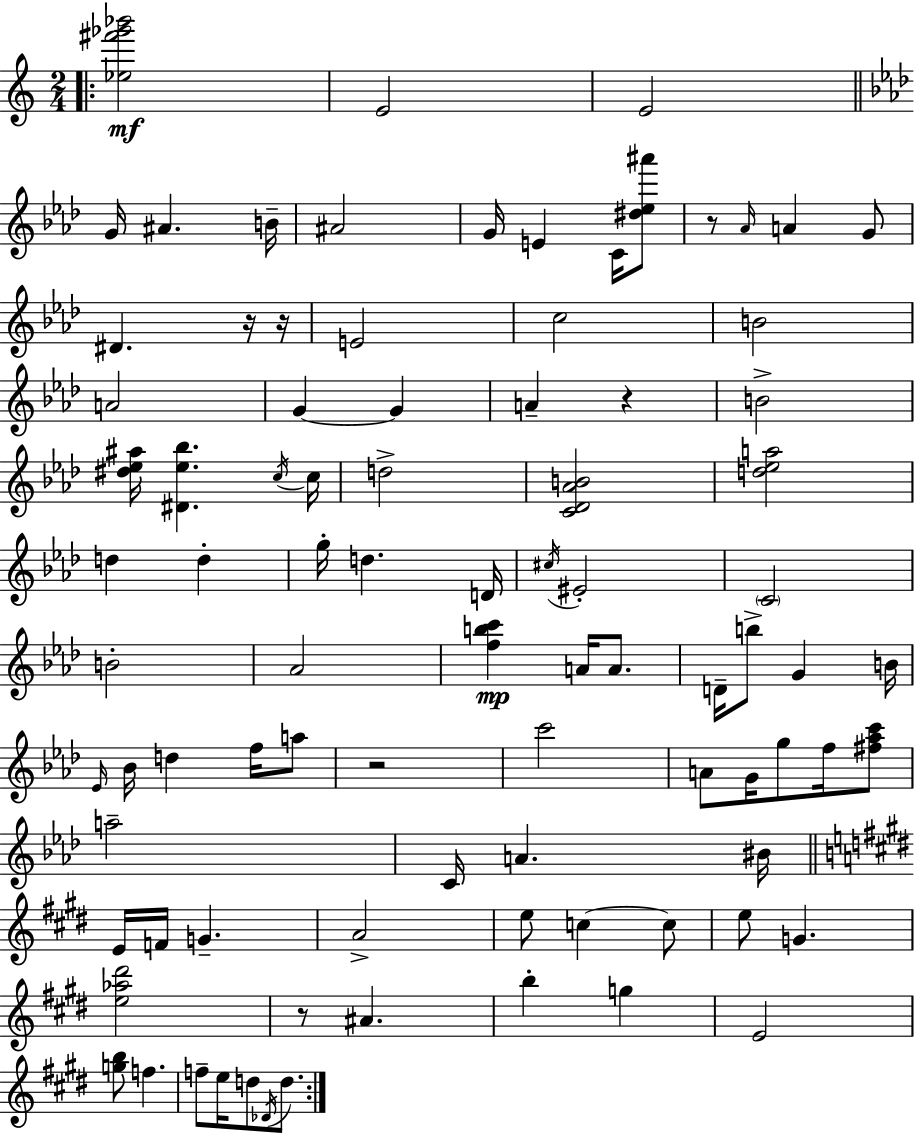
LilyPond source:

{
  \clef treble
  \numericTimeSignature
  \time 2/4
  \key a \minor
  \repeat volta 2 { \bar ".|:" <ees'' fis''' ges''' bes'''>2\mf | e'2 | e'2 | \bar "||" \break \key aes \major g'16 ais'4. b'16-- | ais'2 | g'16 e'4 c'16 <dis'' ees'' ais'''>8 | r8 \grace { aes'16 } a'4 g'8 | \break dis'4. r16 r16 | e'2 | c''2 | b'2 | \break a'2 | g'4~ g'4 | a'4-- r4 | b'2-> | \break <dis'' ees'' ais''>16 <dis' ees'' bes''>4. \acciaccatura { c''16 } c''16 | d''2-> | <c' des' aes' b'>2 | <d'' ees'' a''>2 | \break d''4 d''4-. | g''16-. d''4. d'16 | \acciaccatura { cis''16 } eis'2-. | \parenthesize c'2 | \break b'2-. | aes'2 | <f'' b'' c'''>4\mp a'16 a'8. | d'16-- b''8-> g'4 b'16 | \break \grace { ees'16 } bes'16 d''4 f''16 a''8 | r2 | c'''2 | a'8 g'16 g''8 f''16 <fis'' aes'' c'''>8 | \break a''2-- | c'16 a'4. bis'16 | \bar "||" \break \key e \major e'16 f'16 g'4.-- | a'2-> | e''8 c''4~ c''8 | e''8 g'4. | \break <e'' aes'' dis'''>2 | r8 ais'4. | b''4-. g''4 | e'2 | \break <g'' b''>8 f''4. | f''8-- e''16 d''8 \acciaccatura { des'16 } d''8. | }
}